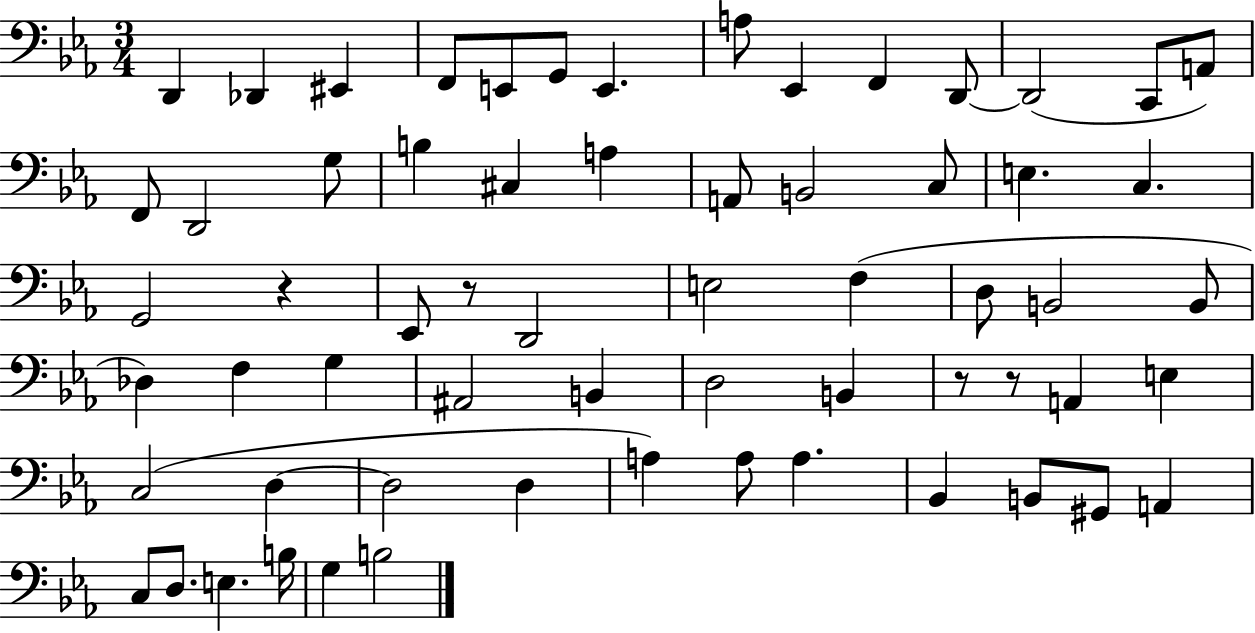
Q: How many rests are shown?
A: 4